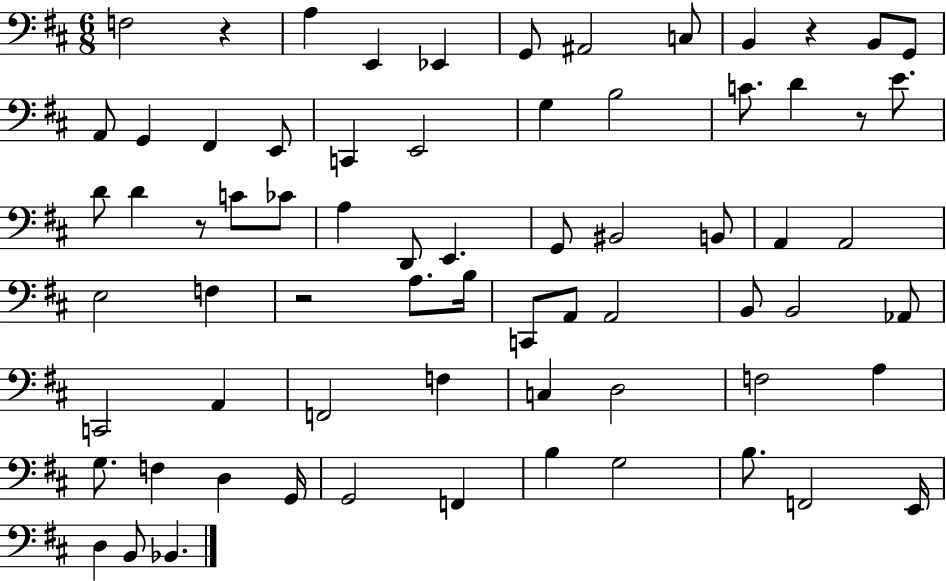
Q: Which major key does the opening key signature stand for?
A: D major